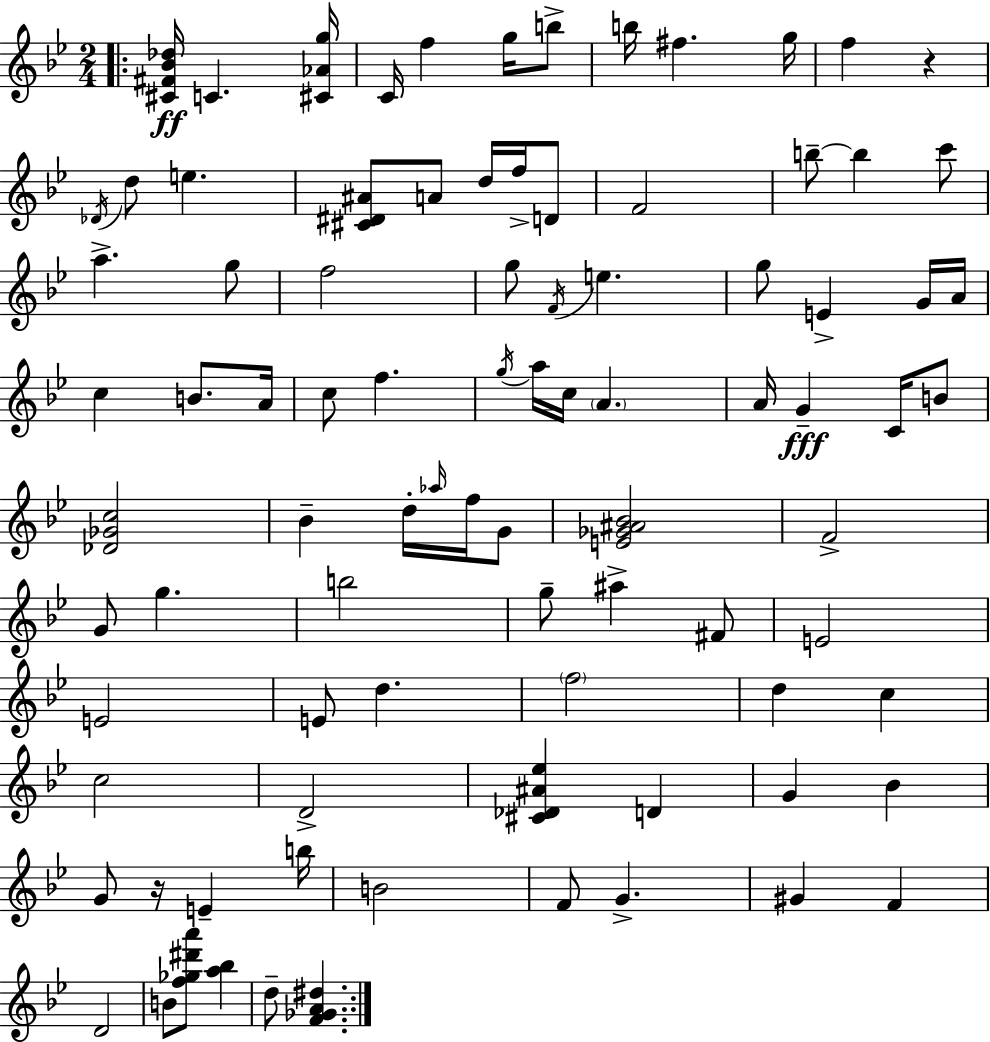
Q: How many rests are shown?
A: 2